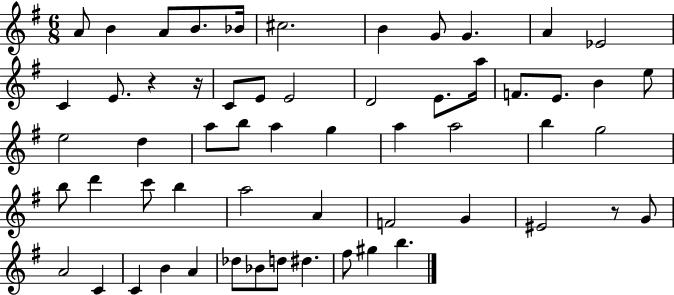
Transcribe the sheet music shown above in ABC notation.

X:1
T:
M:6/8
L:1/8
K:G
A B2 A B3/2 _B/2 | ^c6 | B2 G G3 | A2 _E4 |
C2 E3/2 z2 z/2 | C E E4 | D4 E3/2 a/2 | =F3/2 E3/2 B2 e |
e4 d2 | a b a2 g2 | a2 a4 | b2 g4 |
b d'2 c' b2 | a4 A2 | =F4 G2 | ^E4 z G |
A4 C2 | C2 B2 A2 | _d _B =d ^d3 | f ^g2 b3 |]